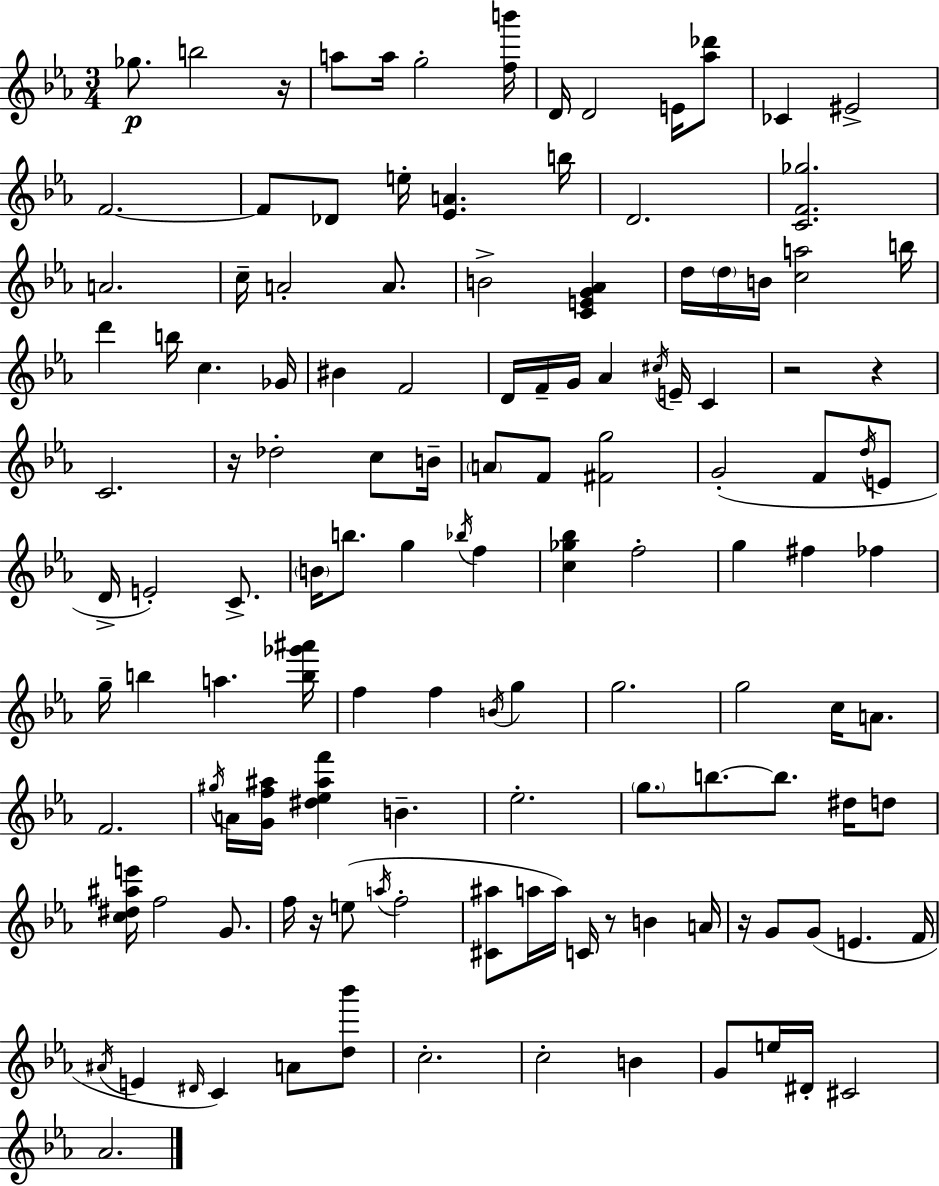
Gb5/e. B5/h R/s A5/e A5/s G5/h [F5,B6]/s D4/s D4/h E4/s [Ab5,Db6]/e Cb4/q E#4/h F4/h. F4/e Db4/e E5/s [Eb4,A4]/q. B5/s D4/h. [C4,F4,Gb5]/h. A4/h. C5/s A4/h A4/e. B4/h [C4,E4,G4,Ab4]/q D5/s D5/s B4/s [C5,A5]/h B5/s D6/q B5/s C5/q. Gb4/s B#4/q F4/h D4/s F4/s G4/s Ab4/q {C#5/s} E4/s C4/q R/h R/q C4/h. R/s Db5/h C5/e B4/s A4/e F4/e [F#4,G5]/h G4/h F4/e {D5/s} E4/e D4/s E4/h C4/e. B4/s B5/e. G5/q {Bb5/s} F5/q [C5,Gb5,Bb5]/q F5/h G5/q F#5/q Fb5/q G5/s B5/q A5/q. [B5,Gb6,A#6]/s F5/q F5/q {B4/s} G5/q G5/h. G5/h C5/s A4/e. F4/h. {G#5/s} A4/s [G4,F5,A#5]/s [D#5,Eb5,A#5,F6]/q B4/q. Eb5/h. G5/e. B5/e. B5/e. D#5/s D5/e [C5,D#5,A#5,E6]/s F5/h G4/e. F5/s R/s E5/e {A5/s} F5/h [C#4,A#5]/e A5/s A5/s C4/s R/e B4/q A4/s R/s G4/e G4/e E4/q. F4/s {A#4/s} E4/q {D#4/s} C4/q A4/e [D5,Bb6]/e C5/h. C5/h B4/q G4/e E5/s D#4/s C#4/h Ab4/h.